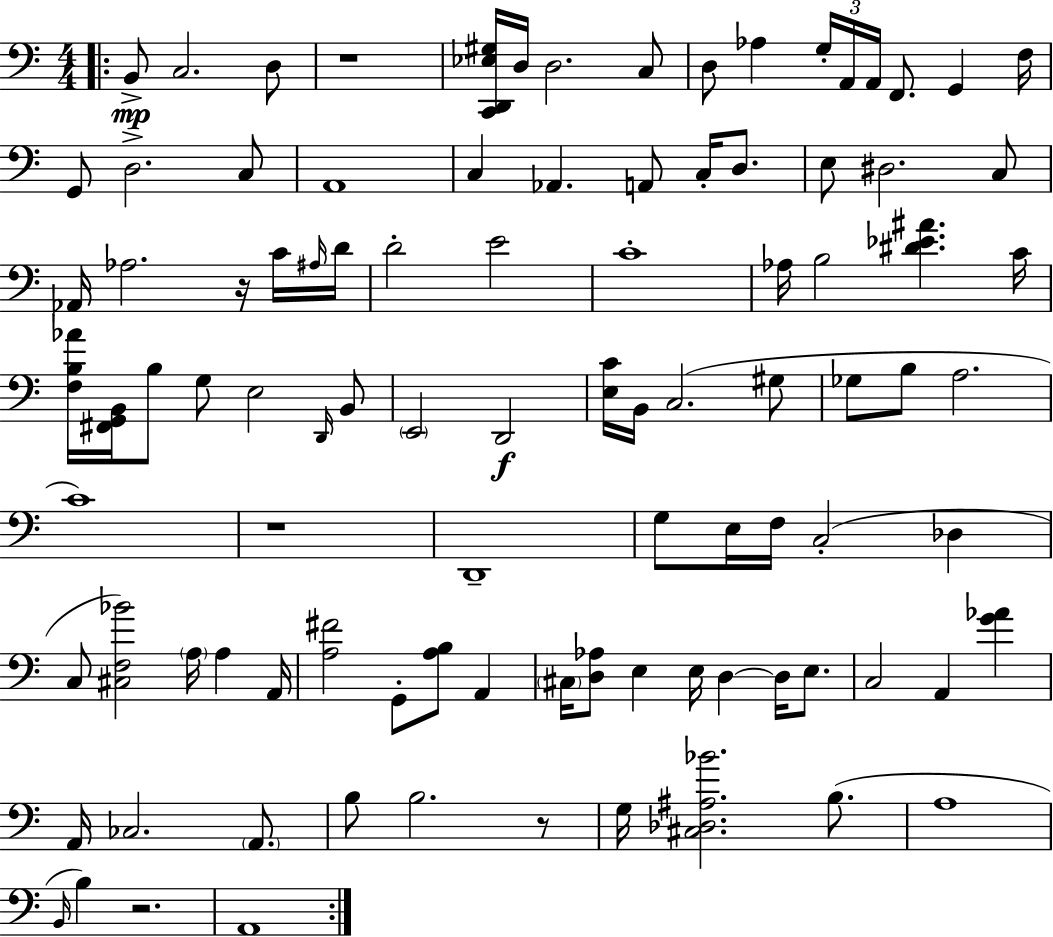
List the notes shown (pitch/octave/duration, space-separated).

B2/e C3/h. D3/e R/w [C2,D2,Eb3,G#3]/s D3/s D3/h. C3/e D3/e Ab3/q 3(G3/s A2/s A2/s) F2/e. G2/q F3/s G2/e D3/h. C3/e A2/w C3/q Ab2/q. A2/e C3/s D3/e. E3/e D#3/h. C3/e Ab2/s Ab3/h. R/s C4/s {A#3/s} D4/s D4/h E4/h C4/w Ab3/s B3/h [D#4,Eb4,A#4]/q. C4/s [F3,B3,Ab4]/s [F#2,G2,B2]/s B3/e G3/e E3/h {D2/s} B2/e E2/h D2/h [E3,C4]/s B2/s C3/h. G#3/e Gb3/e B3/e A3/h. C4/w R/w D2/w G3/e E3/s F3/s C3/h Db3/q C3/e [C#3,F3,Bb4]/h A3/s A3/q A2/s [A3,F#4]/h G2/e [A3,B3]/e A2/q C#3/s [D3,Ab3]/e E3/q E3/s D3/q D3/s E3/e. C3/h A2/q [G4,Ab4]/q A2/s Cb3/h. A2/e. B3/e B3/h. R/e G3/s [C#3,Db3,A#3,Bb4]/h. B3/e. A3/w {B2/s} B3/q R/h. A2/w